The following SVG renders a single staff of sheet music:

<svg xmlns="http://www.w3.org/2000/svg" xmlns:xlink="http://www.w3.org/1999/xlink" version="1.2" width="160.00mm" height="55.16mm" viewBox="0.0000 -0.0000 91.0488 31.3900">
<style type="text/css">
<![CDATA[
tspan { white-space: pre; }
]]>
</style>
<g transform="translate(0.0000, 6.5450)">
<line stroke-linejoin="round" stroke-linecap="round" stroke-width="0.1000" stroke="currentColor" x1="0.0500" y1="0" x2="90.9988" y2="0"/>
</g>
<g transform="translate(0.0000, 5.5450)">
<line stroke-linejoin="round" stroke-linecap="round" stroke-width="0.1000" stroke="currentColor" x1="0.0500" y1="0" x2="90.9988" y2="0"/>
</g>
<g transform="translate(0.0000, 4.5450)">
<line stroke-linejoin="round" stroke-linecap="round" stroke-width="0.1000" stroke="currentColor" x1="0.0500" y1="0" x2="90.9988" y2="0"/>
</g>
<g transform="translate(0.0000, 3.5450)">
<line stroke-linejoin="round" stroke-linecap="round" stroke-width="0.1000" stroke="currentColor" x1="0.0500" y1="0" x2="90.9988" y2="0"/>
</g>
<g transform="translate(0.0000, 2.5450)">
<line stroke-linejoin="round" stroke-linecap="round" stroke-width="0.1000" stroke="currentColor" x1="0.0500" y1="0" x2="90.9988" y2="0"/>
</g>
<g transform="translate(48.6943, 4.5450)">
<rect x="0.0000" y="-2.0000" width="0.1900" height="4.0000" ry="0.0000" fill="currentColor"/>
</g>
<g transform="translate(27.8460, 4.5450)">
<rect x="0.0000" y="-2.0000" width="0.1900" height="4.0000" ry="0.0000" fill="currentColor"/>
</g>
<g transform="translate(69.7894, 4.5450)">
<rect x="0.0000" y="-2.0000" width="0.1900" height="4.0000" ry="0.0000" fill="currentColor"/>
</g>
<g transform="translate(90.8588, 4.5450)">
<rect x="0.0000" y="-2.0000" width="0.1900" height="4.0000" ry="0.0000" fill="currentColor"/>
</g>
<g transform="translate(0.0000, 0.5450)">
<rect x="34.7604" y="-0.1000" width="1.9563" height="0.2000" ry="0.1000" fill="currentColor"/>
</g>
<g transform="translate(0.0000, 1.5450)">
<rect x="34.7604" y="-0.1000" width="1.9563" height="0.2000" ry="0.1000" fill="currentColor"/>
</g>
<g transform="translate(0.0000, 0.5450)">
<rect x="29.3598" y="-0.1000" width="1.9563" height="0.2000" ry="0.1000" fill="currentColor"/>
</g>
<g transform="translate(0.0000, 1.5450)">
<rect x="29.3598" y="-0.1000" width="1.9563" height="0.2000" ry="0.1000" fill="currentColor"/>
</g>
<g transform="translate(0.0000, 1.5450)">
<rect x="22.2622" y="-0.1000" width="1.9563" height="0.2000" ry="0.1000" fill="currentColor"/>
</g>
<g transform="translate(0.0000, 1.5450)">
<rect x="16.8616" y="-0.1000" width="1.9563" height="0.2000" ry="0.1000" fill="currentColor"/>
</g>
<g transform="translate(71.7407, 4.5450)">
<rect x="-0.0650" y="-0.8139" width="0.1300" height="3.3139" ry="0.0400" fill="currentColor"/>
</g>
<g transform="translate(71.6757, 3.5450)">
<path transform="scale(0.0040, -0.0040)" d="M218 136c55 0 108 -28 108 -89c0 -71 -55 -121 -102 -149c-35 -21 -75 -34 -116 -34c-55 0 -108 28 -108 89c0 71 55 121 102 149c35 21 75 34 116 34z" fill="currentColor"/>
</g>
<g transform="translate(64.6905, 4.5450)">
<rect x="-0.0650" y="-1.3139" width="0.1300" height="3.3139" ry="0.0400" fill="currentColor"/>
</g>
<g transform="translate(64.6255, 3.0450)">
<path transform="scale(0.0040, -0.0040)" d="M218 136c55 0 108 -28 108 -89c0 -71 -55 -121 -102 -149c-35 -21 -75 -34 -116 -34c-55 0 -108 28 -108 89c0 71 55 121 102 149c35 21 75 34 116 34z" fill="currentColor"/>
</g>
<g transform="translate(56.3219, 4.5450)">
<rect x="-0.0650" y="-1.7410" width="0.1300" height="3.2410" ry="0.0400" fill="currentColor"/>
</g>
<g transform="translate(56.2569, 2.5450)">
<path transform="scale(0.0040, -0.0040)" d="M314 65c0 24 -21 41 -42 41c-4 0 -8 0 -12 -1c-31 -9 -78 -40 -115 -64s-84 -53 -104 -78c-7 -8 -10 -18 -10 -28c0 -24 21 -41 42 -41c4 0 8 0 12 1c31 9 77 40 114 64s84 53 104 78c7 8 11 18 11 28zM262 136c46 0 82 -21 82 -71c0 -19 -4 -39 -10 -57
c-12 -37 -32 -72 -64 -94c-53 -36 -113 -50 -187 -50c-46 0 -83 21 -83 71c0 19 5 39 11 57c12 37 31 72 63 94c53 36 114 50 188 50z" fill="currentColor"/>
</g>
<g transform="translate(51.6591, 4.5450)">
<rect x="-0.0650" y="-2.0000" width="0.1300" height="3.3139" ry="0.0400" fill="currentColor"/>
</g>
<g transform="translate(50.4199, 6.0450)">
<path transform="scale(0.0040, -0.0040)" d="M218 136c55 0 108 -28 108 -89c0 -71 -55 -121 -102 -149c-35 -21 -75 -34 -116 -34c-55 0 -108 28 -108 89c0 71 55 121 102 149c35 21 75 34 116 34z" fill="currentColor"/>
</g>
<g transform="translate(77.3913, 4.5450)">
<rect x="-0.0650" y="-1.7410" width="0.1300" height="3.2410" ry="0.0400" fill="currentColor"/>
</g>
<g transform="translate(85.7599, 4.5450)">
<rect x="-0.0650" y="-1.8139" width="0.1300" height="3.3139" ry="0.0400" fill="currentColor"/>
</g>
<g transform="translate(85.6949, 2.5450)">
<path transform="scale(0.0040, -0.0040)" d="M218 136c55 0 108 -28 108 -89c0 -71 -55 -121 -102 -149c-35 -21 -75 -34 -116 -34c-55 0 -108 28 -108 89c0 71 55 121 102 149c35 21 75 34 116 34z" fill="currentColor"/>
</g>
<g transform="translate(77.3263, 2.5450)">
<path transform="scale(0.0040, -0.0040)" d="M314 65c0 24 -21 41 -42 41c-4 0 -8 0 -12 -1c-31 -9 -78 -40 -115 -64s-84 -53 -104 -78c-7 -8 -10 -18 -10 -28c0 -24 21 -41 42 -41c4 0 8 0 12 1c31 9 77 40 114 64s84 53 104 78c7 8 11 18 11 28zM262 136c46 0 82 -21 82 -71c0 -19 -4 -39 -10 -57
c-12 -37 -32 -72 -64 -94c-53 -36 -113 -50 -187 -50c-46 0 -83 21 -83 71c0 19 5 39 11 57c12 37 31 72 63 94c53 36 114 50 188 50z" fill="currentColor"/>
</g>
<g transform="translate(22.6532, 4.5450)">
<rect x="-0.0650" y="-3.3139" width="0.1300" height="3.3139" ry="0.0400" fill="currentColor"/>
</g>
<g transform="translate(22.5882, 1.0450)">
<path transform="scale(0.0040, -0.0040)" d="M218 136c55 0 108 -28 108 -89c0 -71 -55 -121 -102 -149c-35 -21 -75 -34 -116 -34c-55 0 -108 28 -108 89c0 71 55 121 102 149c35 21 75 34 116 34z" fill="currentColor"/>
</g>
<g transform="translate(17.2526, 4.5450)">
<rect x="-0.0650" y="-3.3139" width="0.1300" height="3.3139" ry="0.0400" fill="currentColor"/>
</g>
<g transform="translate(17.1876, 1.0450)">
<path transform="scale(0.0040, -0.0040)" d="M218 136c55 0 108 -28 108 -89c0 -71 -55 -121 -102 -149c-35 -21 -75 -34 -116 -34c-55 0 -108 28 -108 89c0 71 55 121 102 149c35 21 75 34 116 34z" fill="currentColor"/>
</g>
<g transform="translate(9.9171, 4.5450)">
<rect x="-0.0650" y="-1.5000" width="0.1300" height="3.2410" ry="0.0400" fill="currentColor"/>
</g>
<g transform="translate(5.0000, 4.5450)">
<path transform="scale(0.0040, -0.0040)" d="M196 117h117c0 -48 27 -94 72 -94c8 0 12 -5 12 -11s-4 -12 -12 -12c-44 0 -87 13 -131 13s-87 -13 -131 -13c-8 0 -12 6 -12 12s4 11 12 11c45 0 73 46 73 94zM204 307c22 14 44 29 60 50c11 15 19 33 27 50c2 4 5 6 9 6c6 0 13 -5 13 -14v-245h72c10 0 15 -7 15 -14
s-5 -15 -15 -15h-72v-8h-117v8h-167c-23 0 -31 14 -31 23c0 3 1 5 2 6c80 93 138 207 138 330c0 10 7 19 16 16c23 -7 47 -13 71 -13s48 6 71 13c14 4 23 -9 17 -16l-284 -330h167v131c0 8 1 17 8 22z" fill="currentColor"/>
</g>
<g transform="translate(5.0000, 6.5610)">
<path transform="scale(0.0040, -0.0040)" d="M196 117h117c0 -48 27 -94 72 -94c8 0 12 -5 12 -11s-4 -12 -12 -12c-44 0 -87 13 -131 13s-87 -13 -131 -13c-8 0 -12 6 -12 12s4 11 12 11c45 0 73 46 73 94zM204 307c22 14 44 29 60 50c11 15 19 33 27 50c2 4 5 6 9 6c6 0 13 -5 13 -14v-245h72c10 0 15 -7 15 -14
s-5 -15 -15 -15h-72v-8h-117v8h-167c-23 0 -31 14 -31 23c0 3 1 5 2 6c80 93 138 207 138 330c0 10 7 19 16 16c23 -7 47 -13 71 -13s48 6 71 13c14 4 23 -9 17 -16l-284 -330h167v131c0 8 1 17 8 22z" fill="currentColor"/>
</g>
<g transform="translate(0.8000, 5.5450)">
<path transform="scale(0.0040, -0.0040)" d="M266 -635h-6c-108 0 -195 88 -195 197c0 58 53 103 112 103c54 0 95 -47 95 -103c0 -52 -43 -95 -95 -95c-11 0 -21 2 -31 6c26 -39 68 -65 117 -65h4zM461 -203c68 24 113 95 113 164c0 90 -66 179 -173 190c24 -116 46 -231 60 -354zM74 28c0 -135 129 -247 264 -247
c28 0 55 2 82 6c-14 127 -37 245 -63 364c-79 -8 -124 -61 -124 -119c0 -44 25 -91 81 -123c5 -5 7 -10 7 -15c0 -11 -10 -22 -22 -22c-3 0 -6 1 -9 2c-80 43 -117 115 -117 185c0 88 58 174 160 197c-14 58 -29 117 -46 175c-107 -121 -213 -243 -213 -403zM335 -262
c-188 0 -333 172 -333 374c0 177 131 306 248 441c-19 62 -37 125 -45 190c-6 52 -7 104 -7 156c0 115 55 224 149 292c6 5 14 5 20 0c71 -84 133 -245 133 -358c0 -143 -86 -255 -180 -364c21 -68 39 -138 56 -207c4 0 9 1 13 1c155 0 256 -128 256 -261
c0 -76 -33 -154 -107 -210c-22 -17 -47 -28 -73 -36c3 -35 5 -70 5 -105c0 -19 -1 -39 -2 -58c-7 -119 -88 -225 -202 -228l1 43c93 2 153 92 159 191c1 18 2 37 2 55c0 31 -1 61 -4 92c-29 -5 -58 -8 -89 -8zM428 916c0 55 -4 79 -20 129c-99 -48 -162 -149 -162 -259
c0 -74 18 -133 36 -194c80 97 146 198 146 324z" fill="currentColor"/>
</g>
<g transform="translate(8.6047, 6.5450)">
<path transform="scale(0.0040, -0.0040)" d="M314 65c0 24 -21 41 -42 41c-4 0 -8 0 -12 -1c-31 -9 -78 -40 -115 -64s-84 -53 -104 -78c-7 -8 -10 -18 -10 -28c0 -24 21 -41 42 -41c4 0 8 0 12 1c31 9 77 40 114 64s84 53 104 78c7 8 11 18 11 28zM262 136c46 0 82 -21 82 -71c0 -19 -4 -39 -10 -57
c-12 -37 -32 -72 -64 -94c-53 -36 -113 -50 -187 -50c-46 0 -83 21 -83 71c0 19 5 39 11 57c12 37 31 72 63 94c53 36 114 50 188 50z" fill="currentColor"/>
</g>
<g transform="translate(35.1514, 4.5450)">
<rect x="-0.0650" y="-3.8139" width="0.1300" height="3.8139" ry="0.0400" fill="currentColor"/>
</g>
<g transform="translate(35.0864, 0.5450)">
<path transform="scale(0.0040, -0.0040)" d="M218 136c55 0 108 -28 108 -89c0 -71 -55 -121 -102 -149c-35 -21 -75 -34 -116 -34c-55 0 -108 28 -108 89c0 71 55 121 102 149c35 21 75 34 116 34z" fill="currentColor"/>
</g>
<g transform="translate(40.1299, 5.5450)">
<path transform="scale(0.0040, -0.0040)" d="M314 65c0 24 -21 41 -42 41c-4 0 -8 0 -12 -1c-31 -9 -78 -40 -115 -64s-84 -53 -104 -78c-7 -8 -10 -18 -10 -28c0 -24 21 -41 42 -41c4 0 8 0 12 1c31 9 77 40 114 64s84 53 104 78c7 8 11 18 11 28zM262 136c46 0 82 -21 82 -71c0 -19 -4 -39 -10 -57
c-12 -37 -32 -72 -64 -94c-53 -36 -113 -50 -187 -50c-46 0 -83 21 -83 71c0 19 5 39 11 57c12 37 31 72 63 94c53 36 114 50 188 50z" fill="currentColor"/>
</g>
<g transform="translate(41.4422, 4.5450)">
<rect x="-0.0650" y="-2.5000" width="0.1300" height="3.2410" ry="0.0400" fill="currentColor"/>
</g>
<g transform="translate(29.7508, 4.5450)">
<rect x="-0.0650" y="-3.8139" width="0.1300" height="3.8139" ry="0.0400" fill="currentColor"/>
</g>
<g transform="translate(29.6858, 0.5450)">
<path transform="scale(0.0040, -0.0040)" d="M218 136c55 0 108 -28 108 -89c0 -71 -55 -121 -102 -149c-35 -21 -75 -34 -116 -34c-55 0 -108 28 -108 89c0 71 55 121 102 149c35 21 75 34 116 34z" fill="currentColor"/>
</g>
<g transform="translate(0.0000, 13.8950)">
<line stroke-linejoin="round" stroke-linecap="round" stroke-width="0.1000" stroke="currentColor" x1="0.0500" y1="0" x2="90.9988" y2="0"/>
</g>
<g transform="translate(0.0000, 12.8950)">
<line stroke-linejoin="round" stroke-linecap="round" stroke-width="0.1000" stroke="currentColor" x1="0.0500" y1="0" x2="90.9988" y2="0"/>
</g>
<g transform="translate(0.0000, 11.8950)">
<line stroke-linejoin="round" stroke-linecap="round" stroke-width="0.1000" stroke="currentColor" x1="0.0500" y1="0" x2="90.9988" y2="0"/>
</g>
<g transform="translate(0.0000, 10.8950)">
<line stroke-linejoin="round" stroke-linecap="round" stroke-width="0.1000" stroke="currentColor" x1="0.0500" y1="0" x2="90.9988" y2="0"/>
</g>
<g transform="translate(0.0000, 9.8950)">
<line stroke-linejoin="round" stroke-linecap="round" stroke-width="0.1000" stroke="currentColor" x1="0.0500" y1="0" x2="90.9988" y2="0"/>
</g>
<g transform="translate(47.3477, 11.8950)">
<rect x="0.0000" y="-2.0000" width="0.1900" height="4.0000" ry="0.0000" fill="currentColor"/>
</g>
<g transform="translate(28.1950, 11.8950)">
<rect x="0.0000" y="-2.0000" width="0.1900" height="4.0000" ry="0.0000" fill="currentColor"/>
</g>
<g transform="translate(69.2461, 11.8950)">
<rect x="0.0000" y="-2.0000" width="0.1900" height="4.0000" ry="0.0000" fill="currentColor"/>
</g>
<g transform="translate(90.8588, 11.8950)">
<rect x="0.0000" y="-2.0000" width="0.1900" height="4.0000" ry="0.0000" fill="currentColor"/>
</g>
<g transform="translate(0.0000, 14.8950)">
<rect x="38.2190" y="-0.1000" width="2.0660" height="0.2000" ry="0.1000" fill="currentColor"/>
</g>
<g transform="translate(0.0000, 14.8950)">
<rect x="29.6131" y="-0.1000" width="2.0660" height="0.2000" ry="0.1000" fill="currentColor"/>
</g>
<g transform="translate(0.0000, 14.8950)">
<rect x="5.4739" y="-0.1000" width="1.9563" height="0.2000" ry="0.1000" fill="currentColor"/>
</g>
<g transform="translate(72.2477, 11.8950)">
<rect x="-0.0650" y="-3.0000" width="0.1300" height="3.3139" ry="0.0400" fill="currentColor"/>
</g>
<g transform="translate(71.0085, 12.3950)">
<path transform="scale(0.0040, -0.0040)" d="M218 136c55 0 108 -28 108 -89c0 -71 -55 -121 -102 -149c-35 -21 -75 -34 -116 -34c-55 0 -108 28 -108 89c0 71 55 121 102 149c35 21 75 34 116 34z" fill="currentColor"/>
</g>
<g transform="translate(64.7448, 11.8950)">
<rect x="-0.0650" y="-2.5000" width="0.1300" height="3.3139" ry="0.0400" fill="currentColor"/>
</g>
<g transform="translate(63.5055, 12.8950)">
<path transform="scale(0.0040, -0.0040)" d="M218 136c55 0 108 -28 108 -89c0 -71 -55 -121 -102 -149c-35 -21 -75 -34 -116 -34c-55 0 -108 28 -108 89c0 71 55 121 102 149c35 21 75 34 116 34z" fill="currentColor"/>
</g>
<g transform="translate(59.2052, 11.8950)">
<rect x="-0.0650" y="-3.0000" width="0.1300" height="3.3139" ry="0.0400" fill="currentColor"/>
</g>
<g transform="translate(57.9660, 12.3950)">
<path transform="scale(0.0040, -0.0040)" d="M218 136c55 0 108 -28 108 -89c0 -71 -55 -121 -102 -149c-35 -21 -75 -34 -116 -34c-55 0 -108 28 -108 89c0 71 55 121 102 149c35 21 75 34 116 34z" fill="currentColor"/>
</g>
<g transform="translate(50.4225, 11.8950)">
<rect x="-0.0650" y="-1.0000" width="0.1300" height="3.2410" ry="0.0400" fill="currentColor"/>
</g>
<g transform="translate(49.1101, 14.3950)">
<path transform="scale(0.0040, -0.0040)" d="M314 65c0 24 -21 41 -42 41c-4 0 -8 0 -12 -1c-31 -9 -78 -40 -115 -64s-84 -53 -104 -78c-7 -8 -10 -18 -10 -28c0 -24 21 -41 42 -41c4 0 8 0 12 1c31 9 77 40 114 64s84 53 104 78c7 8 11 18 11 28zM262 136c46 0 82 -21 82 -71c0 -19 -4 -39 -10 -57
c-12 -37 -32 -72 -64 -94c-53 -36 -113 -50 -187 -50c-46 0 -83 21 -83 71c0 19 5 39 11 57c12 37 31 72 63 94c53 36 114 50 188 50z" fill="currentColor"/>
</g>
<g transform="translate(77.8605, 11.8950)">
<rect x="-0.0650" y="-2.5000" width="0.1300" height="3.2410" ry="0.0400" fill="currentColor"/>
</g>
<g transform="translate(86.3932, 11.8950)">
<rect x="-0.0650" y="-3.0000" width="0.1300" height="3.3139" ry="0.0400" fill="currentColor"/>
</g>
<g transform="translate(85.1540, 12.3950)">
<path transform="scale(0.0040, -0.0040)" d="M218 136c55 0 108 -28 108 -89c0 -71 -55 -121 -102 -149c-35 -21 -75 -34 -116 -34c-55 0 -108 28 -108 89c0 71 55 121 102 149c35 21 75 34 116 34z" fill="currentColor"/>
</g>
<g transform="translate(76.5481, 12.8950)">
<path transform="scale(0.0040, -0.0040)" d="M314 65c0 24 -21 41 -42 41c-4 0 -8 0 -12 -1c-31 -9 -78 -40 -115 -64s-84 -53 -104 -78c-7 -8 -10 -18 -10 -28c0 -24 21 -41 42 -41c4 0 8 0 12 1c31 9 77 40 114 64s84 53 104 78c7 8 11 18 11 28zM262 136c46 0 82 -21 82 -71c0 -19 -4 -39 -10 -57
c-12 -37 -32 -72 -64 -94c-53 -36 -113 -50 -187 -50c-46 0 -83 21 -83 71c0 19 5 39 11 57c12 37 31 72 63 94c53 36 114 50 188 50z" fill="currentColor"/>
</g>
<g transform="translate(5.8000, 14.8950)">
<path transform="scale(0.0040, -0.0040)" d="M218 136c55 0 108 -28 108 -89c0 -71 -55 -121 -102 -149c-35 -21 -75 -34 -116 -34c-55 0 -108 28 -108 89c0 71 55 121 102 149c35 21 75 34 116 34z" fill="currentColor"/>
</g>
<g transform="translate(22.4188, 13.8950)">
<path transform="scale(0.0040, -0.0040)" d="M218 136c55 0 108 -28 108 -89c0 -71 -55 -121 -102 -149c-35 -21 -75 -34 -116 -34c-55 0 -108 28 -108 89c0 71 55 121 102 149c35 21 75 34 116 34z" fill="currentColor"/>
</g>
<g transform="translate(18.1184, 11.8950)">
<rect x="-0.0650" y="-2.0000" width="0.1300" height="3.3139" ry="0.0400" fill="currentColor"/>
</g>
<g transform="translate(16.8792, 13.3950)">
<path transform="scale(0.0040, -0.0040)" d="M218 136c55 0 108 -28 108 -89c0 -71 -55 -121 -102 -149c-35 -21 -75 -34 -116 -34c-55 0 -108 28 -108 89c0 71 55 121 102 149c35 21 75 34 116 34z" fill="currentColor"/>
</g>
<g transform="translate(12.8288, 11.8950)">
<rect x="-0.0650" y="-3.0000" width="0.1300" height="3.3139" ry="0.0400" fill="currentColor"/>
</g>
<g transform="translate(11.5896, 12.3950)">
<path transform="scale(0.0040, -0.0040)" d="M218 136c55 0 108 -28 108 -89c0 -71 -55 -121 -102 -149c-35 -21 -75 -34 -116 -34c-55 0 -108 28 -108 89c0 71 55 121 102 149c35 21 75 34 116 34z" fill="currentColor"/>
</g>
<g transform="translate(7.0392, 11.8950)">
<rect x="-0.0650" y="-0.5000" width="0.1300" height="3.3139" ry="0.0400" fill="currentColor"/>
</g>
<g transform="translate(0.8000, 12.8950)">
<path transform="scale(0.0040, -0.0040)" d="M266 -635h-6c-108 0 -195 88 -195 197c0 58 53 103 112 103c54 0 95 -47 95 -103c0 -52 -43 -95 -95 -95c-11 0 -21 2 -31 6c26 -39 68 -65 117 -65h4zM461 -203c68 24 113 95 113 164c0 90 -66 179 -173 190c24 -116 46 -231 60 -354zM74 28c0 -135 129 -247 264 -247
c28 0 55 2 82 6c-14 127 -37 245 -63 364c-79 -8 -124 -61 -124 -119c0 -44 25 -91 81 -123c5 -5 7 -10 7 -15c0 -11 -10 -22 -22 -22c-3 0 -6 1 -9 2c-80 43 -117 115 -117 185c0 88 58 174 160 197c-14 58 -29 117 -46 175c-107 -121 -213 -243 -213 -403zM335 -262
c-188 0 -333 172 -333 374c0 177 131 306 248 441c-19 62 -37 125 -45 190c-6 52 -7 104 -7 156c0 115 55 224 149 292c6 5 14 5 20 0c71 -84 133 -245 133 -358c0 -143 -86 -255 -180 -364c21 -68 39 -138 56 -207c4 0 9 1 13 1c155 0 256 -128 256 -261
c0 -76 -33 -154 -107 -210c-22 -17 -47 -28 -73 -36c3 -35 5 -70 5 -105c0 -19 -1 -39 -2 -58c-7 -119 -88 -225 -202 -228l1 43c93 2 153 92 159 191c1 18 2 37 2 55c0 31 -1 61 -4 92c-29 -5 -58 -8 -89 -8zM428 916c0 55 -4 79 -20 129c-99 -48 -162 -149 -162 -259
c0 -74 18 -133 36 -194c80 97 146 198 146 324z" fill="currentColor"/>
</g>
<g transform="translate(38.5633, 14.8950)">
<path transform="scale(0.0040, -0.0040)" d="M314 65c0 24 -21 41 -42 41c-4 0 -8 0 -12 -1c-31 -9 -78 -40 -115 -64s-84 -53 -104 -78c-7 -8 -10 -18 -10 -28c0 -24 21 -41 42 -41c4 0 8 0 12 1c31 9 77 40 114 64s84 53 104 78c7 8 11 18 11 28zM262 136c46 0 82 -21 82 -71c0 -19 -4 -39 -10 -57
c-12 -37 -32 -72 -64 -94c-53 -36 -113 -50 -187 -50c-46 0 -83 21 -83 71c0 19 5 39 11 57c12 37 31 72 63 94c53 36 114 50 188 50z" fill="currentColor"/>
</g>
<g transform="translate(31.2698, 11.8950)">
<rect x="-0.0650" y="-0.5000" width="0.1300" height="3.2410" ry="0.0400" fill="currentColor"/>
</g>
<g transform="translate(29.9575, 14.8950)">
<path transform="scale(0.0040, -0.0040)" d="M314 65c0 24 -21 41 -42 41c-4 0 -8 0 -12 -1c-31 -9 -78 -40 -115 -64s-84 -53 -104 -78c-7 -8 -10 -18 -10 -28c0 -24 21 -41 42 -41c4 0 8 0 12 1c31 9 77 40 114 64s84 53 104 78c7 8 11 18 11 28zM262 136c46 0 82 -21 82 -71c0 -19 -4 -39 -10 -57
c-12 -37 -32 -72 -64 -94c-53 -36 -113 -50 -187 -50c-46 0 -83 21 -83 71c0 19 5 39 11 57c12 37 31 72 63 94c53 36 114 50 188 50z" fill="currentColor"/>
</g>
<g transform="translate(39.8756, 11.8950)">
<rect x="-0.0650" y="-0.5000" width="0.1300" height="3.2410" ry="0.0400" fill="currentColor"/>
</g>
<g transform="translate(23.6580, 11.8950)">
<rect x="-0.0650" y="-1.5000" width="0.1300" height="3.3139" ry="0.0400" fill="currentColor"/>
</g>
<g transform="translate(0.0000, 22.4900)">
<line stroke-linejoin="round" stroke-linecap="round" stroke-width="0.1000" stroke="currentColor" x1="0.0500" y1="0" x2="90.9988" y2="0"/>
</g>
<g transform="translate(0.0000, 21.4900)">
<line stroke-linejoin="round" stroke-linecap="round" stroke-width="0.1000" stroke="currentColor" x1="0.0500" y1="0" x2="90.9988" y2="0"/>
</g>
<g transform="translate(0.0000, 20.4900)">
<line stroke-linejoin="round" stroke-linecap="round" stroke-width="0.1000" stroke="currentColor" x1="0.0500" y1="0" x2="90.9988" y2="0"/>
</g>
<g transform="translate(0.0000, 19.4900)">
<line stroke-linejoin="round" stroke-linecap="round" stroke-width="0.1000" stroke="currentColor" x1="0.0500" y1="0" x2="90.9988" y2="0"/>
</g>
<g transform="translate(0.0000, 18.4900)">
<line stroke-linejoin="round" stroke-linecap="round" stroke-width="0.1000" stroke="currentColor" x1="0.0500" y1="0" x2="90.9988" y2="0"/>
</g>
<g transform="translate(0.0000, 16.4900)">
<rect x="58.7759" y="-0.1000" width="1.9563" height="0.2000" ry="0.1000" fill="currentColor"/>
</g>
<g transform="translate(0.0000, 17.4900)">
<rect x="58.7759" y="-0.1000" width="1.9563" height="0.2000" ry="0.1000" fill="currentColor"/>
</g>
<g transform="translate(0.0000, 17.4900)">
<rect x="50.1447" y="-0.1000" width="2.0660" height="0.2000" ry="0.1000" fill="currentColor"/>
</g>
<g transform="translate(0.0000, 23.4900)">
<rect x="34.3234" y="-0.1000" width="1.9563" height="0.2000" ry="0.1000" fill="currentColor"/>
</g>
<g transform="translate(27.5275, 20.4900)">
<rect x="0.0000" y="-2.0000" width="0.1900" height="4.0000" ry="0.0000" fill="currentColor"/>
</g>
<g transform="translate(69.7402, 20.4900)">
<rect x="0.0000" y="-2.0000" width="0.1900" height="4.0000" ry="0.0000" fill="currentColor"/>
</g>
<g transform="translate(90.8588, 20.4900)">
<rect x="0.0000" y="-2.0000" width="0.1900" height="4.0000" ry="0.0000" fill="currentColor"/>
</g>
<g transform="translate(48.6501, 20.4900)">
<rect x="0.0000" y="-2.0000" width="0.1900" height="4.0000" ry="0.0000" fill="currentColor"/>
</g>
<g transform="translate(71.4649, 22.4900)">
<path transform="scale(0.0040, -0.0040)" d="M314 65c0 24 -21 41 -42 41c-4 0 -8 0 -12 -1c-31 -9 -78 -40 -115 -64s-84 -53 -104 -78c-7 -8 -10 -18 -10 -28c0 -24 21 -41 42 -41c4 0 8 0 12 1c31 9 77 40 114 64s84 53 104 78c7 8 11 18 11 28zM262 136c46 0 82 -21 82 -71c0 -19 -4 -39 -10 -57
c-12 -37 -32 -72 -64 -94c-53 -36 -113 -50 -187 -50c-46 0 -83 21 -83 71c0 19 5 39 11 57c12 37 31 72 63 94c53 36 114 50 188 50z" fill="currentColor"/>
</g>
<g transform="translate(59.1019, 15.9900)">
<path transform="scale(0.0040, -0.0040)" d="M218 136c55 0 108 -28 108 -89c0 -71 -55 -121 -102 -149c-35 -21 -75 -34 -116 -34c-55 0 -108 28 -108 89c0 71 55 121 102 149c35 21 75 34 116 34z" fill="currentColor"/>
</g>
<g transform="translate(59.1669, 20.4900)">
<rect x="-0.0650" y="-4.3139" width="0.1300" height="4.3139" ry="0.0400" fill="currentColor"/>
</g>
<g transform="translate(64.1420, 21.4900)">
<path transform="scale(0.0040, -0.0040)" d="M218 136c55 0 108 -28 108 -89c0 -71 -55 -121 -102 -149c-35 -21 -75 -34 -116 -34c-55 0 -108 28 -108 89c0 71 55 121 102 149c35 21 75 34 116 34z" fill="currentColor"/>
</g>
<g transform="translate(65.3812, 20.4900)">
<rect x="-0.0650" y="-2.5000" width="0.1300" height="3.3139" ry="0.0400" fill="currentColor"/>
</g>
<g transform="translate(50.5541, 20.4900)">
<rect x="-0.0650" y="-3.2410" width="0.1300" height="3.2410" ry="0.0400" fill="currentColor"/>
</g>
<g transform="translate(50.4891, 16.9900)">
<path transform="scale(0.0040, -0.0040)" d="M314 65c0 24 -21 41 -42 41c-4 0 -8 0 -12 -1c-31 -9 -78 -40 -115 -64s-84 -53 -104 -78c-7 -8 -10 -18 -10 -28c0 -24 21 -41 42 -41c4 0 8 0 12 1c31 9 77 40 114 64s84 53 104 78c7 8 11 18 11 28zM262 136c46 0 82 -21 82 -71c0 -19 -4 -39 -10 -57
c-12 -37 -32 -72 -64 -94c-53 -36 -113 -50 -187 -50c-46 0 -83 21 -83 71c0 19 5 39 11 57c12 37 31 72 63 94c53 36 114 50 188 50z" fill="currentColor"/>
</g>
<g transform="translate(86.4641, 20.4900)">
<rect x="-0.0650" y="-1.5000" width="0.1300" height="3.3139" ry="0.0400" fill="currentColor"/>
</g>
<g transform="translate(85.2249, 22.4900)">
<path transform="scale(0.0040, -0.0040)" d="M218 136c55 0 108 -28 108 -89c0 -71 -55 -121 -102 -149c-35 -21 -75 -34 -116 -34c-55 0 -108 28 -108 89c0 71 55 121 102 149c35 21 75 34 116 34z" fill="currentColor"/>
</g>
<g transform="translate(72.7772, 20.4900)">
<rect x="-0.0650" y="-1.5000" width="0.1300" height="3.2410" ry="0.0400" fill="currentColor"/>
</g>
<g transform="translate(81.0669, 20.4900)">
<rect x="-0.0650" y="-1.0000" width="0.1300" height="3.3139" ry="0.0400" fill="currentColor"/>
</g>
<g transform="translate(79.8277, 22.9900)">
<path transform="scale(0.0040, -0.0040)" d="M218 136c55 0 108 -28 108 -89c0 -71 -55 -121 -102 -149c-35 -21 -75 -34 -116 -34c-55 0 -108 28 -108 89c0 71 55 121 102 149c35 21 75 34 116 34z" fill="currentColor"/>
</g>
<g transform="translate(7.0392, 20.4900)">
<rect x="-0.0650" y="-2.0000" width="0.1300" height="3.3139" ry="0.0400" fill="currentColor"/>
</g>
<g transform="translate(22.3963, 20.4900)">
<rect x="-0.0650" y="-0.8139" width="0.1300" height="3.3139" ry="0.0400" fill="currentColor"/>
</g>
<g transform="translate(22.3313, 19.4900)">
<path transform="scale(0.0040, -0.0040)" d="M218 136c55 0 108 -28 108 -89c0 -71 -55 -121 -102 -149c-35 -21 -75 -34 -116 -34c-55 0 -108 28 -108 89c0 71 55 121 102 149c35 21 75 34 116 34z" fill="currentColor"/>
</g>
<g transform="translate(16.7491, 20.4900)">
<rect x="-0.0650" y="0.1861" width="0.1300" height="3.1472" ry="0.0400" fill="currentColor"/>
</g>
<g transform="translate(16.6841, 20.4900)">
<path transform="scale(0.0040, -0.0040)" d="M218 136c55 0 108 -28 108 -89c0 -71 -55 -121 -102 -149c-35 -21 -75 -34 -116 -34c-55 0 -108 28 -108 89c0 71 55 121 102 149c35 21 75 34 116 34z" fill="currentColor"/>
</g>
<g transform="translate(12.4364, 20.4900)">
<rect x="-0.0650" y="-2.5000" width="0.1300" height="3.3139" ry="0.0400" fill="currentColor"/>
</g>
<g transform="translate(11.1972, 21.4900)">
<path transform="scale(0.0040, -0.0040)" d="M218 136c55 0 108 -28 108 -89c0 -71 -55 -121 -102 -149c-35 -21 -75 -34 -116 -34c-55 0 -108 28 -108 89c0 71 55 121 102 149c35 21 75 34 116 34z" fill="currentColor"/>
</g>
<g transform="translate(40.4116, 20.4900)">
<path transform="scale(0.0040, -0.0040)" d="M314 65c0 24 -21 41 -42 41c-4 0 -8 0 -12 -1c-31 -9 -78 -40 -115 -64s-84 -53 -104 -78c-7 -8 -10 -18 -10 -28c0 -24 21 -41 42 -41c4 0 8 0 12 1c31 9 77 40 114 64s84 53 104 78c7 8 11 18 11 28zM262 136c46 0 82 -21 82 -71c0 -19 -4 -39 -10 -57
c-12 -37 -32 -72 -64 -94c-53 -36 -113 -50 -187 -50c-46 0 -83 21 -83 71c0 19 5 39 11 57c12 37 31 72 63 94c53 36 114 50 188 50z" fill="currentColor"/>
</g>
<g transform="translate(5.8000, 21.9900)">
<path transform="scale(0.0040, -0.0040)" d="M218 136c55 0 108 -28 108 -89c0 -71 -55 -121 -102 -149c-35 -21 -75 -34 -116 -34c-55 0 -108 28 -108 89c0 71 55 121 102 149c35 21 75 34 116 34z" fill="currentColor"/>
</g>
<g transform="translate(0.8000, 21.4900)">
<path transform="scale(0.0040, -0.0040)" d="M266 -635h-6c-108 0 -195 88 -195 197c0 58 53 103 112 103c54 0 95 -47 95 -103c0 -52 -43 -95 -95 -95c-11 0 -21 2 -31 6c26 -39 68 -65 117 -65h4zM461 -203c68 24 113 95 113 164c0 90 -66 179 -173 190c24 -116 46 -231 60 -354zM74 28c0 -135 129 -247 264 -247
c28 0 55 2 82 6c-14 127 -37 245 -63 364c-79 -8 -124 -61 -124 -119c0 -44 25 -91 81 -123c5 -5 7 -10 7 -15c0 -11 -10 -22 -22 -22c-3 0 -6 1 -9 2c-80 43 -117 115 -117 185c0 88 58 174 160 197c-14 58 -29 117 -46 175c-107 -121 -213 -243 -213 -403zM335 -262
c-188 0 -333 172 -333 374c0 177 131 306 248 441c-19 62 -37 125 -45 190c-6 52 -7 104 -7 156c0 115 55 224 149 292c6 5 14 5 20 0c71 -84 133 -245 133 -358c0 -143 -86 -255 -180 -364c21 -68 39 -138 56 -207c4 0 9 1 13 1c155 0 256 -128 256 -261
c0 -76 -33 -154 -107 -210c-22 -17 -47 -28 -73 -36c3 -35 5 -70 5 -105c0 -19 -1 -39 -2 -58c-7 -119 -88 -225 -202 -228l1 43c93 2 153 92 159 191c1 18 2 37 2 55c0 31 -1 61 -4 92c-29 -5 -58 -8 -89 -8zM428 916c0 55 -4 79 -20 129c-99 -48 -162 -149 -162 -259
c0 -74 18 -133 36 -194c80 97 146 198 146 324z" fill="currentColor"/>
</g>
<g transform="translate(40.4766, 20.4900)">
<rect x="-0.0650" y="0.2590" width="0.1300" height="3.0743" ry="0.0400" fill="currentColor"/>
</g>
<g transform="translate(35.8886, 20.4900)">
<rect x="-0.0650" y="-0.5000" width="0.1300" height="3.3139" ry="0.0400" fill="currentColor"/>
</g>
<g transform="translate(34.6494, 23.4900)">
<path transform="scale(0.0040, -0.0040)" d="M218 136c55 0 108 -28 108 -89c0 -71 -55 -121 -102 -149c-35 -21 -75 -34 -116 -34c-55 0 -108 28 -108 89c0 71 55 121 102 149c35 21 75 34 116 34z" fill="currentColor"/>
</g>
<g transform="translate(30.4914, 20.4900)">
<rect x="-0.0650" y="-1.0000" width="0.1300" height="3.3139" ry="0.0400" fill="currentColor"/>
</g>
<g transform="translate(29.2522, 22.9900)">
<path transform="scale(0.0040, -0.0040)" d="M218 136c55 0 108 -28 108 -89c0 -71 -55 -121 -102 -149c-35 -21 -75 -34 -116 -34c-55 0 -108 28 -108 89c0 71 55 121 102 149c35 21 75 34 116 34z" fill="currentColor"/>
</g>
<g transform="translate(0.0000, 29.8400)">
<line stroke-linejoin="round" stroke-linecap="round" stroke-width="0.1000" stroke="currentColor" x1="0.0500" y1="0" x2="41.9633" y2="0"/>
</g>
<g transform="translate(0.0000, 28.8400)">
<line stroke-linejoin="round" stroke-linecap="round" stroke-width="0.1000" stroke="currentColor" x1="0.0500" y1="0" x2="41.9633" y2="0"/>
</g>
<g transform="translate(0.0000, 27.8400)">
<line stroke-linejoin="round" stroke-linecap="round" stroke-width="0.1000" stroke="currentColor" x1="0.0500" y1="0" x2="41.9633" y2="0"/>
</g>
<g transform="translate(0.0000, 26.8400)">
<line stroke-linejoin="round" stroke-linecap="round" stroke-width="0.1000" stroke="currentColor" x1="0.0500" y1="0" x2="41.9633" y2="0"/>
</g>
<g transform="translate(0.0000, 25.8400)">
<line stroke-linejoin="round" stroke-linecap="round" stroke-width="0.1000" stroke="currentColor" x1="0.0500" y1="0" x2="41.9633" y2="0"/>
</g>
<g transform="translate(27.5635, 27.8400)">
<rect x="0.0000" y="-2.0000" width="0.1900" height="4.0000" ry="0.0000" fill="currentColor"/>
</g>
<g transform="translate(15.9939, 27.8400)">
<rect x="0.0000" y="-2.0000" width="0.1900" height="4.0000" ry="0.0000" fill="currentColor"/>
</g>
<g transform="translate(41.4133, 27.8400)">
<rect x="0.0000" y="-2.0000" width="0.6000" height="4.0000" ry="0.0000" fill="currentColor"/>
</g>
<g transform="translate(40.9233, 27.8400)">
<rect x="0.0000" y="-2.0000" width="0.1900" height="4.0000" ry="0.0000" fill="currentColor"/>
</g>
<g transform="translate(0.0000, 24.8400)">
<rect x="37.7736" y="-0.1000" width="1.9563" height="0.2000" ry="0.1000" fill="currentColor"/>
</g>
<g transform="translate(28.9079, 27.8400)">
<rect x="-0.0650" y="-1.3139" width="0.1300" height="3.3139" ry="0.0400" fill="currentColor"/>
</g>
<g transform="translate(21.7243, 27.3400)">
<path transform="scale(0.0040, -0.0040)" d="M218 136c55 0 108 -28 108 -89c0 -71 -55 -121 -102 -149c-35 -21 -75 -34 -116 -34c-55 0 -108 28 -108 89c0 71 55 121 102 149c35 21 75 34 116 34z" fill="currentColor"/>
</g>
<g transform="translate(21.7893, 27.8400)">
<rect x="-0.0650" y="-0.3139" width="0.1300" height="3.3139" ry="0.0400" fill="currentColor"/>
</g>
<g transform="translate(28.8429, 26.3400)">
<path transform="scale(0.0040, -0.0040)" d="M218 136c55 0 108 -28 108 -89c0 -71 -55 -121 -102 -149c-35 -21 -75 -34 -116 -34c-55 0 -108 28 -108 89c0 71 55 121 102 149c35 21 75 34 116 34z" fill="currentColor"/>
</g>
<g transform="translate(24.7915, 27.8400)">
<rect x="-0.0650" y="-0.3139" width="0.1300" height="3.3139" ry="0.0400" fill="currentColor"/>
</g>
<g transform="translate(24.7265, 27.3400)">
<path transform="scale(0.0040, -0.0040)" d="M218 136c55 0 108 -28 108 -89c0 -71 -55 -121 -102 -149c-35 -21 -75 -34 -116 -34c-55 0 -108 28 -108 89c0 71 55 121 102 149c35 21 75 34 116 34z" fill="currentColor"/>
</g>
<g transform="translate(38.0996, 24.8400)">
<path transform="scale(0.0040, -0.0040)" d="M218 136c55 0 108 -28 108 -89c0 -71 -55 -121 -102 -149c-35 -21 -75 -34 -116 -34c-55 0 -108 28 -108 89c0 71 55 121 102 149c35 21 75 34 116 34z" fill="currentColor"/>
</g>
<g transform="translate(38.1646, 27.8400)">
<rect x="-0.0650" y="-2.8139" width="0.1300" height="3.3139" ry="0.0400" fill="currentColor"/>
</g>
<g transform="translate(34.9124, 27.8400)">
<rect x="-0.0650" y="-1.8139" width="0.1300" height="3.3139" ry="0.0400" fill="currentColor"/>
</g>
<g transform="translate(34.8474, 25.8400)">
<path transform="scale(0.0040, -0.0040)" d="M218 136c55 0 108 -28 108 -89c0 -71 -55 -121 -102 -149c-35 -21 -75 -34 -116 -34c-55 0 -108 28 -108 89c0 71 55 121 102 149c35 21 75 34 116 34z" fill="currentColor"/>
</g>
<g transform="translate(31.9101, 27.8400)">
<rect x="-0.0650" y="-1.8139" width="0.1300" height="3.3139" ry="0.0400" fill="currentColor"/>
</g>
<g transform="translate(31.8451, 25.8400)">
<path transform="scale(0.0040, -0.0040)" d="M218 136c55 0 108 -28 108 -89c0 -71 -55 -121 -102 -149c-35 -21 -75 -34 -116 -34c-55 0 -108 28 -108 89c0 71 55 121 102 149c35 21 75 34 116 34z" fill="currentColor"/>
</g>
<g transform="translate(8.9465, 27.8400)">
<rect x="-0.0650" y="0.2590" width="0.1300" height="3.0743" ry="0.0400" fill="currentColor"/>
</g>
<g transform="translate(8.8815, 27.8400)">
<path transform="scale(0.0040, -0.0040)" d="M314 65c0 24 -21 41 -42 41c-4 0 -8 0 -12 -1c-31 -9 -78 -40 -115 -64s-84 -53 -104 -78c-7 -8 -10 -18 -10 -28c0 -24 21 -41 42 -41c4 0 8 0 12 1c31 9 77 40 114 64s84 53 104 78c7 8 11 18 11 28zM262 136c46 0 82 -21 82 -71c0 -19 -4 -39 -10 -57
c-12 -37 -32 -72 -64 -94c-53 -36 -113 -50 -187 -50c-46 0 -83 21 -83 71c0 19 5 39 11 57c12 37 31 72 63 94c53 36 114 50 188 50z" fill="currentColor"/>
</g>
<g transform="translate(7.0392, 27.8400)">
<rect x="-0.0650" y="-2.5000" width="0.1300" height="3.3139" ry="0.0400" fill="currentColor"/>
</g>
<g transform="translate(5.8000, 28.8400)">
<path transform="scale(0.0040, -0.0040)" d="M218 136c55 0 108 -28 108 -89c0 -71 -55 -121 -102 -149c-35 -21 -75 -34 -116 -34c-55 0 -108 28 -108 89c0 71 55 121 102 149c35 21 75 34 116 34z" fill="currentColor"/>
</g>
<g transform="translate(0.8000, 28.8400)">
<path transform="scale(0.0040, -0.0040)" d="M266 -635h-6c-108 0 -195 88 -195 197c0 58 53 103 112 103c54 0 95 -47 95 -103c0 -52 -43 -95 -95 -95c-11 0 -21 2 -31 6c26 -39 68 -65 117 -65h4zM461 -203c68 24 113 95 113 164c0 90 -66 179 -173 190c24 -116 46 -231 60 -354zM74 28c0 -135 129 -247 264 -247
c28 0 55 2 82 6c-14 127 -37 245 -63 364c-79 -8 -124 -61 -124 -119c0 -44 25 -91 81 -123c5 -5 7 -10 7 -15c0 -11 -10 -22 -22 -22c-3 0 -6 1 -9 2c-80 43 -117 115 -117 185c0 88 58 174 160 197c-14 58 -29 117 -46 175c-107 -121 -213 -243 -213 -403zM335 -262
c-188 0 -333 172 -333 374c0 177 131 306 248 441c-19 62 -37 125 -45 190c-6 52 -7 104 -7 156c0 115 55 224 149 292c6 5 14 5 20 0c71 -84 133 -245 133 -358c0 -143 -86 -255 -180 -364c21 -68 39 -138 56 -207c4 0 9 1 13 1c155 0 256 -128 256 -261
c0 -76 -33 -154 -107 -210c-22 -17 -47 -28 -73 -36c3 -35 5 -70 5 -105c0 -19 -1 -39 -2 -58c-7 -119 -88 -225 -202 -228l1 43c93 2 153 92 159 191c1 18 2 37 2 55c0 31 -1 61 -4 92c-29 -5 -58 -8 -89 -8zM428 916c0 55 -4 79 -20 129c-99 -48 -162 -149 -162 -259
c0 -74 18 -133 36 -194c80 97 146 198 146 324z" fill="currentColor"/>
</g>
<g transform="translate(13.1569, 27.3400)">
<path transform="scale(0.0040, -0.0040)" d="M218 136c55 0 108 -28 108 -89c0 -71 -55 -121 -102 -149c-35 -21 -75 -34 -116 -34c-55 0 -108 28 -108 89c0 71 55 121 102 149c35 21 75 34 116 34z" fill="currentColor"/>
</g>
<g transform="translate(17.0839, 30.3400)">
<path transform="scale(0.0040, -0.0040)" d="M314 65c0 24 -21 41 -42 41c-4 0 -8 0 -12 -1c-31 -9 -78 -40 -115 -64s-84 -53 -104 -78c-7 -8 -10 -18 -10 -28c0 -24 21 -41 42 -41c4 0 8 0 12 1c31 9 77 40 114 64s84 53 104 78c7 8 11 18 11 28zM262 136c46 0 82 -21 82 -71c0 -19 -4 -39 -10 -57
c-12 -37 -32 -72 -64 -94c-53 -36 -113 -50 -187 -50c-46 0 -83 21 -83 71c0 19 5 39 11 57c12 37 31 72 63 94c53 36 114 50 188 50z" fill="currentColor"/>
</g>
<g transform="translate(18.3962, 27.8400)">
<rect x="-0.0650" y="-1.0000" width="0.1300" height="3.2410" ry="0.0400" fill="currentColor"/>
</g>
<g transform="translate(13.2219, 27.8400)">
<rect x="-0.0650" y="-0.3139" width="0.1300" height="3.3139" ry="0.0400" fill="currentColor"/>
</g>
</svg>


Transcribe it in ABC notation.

X:1
T:
M:4/4
L:1/8
K:C
E4 b2 b2 | c'2 c'2 G4 | F2 f4 e2 | d2 f4 f2 |
C2 A2 F2 E2 | C4 C4 | D4 A2 G2 | A2 G4 A2 |
F2 G2 B2 d2 | D2 C2 B4 | b4 d'2 G2 | E4 D2 E2 |
G2 B4 c2 | D4 c2 c2 | e2 f2 f2 a2 |]